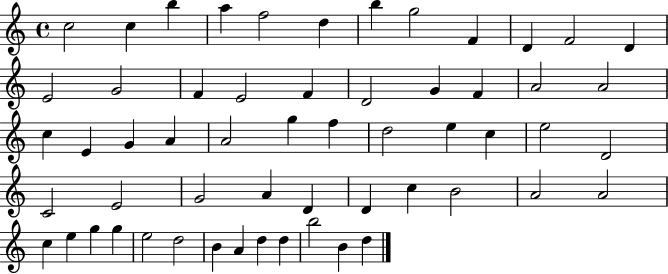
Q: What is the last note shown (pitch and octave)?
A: D5